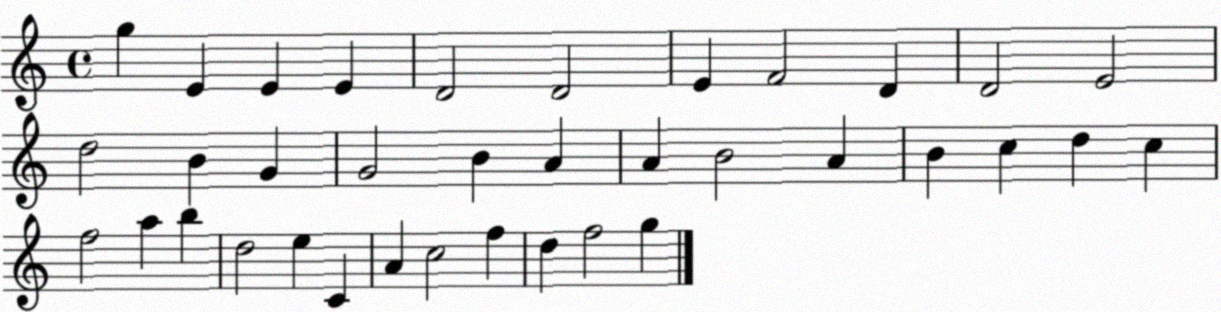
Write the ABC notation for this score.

X:1
T:
M:C
L:1/8
K:C
g2 E2 E2 E2 | D4 D4 | E2 F4 D2 | D4 E4 |
d4 B2 G2 | G4 B2 A2 | A2 B4 A2 | B2 c2 d2 c2 |
f4 a2 b2 | d4 e2 C2 | A2 c4 f2 | d2 f4 g2 |]